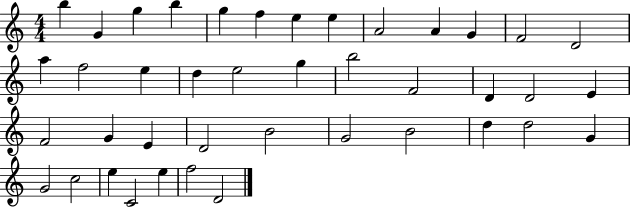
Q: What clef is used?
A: treble